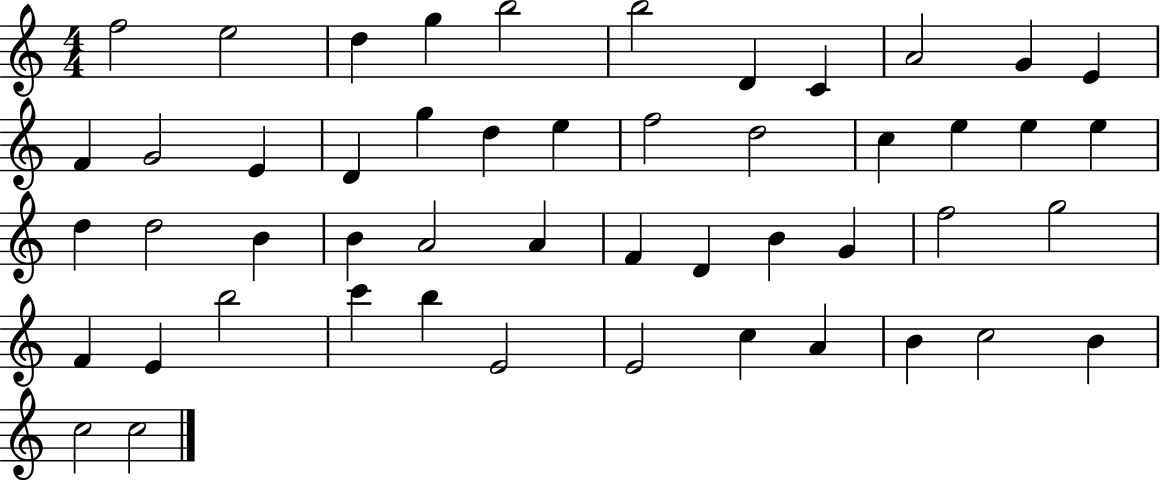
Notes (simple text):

F5/h E5/h D5/q G5/q B5/h B5/h D4/q C4/q A4/h G4/q E4/q F4/q G4/h E4/q D4/q G5/q D5/q E5/q F5/h D5/h C5/q E5/q E5/q E5/q D5/q D5/h B4/q B4/q A4/h A4/q F4/q D4/q B4/q G4/q F5/h G5/h F4/q E4/q B5/h C6/q B5/q E4/h E4/h C5/q A4/q B4/q C5/h B4/q C5/h C5/h